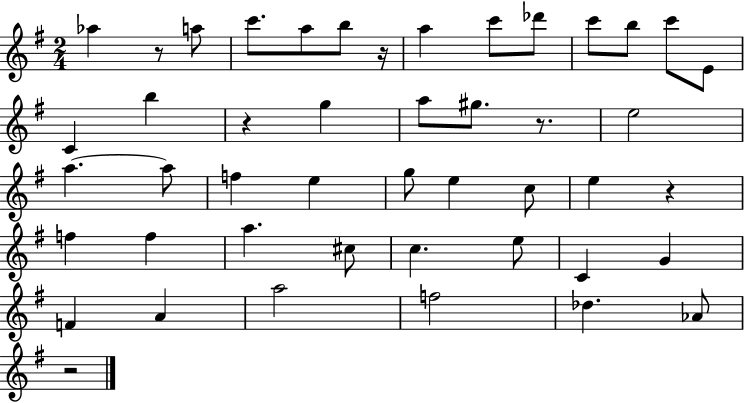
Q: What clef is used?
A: treble